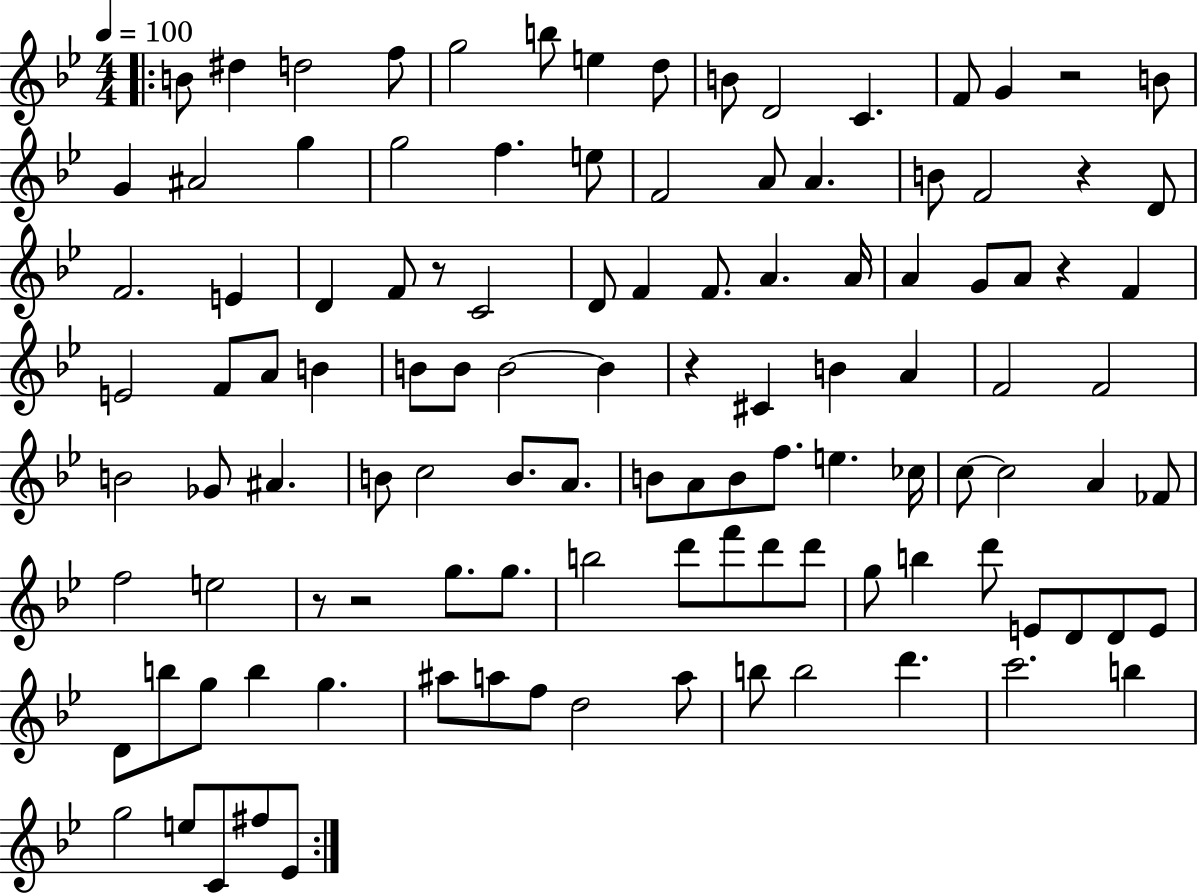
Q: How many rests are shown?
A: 7